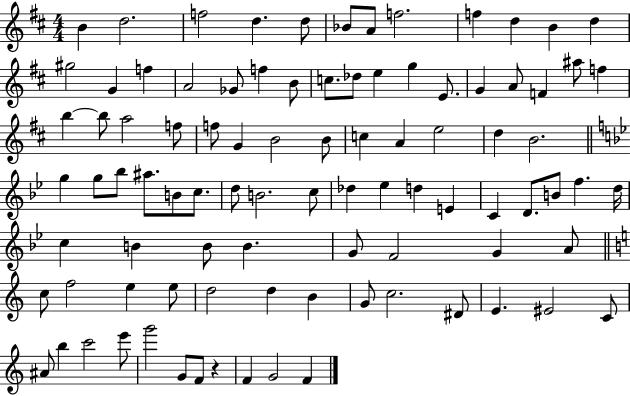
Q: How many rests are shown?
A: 1